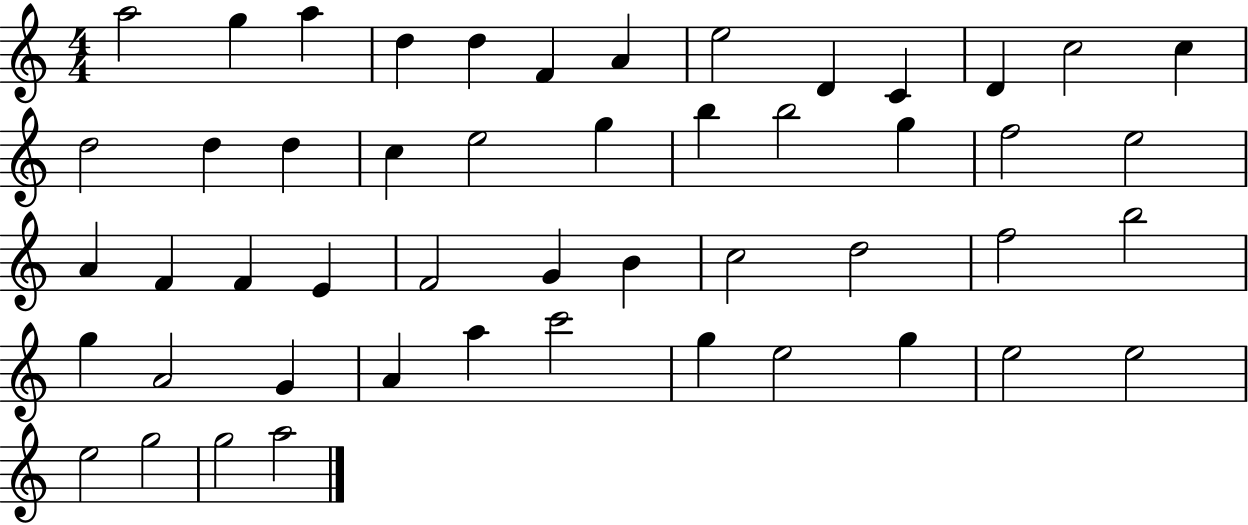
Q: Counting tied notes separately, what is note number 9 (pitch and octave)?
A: D4